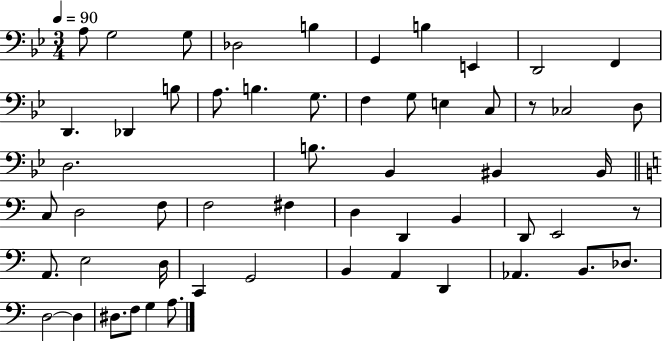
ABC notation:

X:1
T:
M:3/4
L:1/8
Q:1/4=90
K:Bb clef=bass
A, G,4 G, | _D,4 =B,2 | G,,2 =B,2 =E,,2 | D,,4 F,,2 |
D,,3 _D,,2 =B, | A,3/2 =B,3 G,3/2 | F,2 G, =E,2 C, | z _C,4 D, |
D,6 | =B,3/2 _B,,2 ^B,,2 ^B,,/2 ||
K:C clef=bass
C, D,4 F, | F,4 ^F,2 | D,2 D,,2 B,,2 | D,, E,,4 z |
A,,3/2 E,4 D,/2 | C,,2 G,,4 | B,,2 A,,2 D,,2 | _A,,3 B,,3/2 _D,3/2 |
D,4- D,2 | ^D,3/2 F, G,2 A,3/2 |]